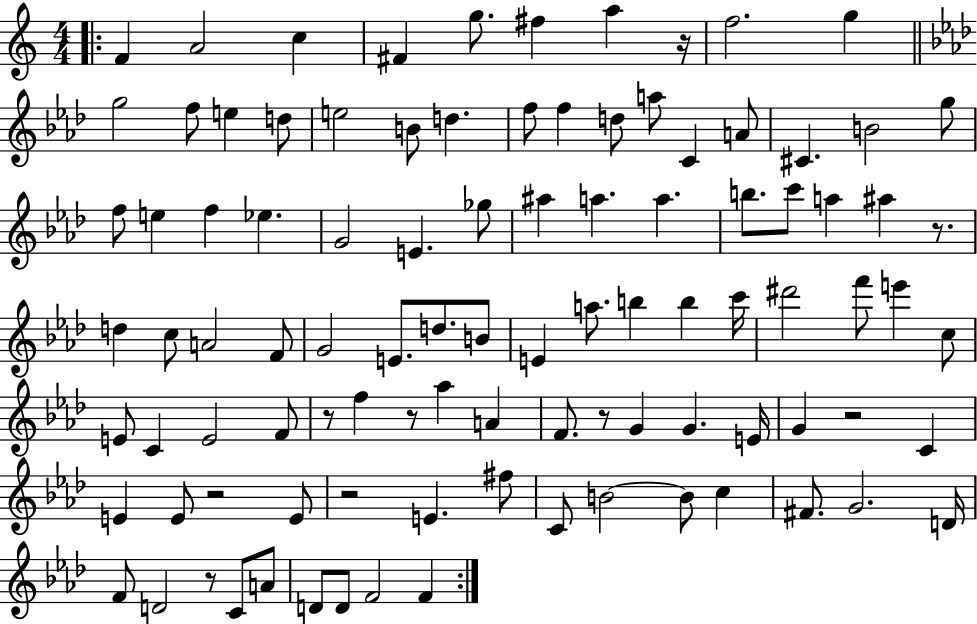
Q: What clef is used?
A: treble